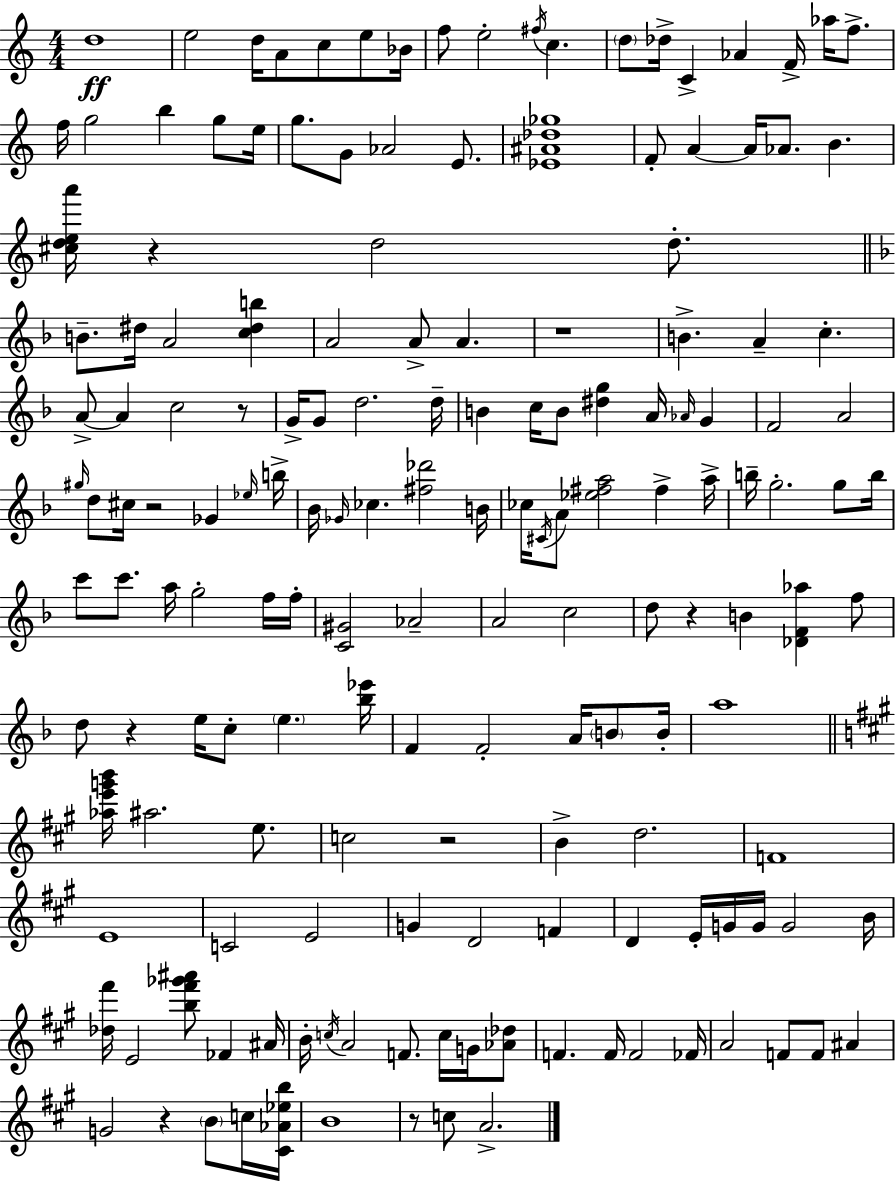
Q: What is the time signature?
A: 4/4